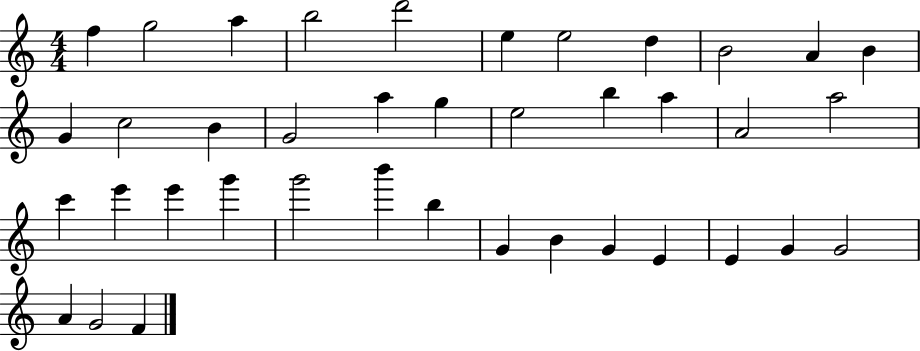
{
  \clef treble
  \numericTimeSignature
  \time 4/4
  \key c \major
  f''4 g''2 a''4 | b''2 d'''2 | e''4 e''2 d''4 | b'2 a'4 b'4 | \break g'4 c''2 b'4 | g'2 a''4 g''4 | e''2 b''4 a''4 | a'2 a''2 | \break c'''4 e'''4 e'''4 g'''4 | g'''2 b'''4 b''4 | g'4 b'4 g'4 e'4 | e'4 g'4 g'2 | \break a'4 g'2 f'4 | \bar "|."
}